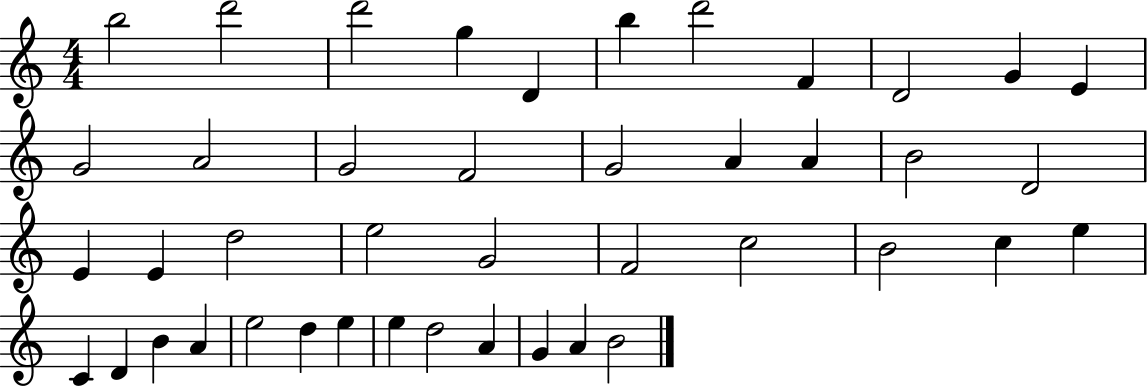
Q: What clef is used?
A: treble